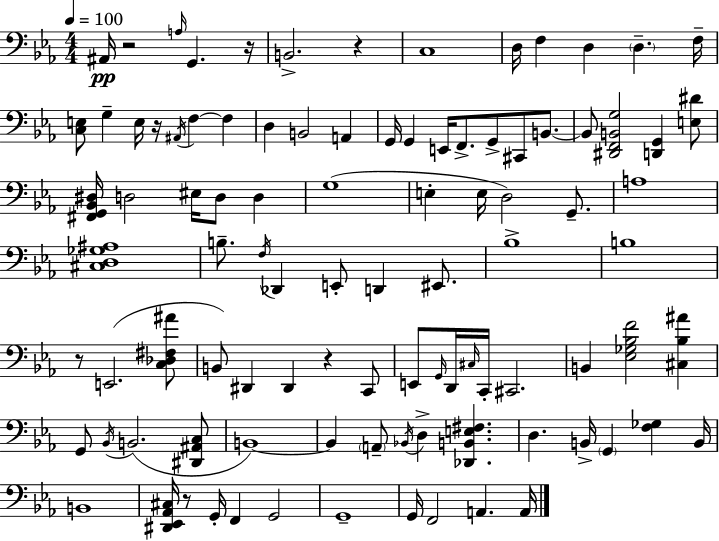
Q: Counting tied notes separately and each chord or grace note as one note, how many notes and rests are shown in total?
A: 97